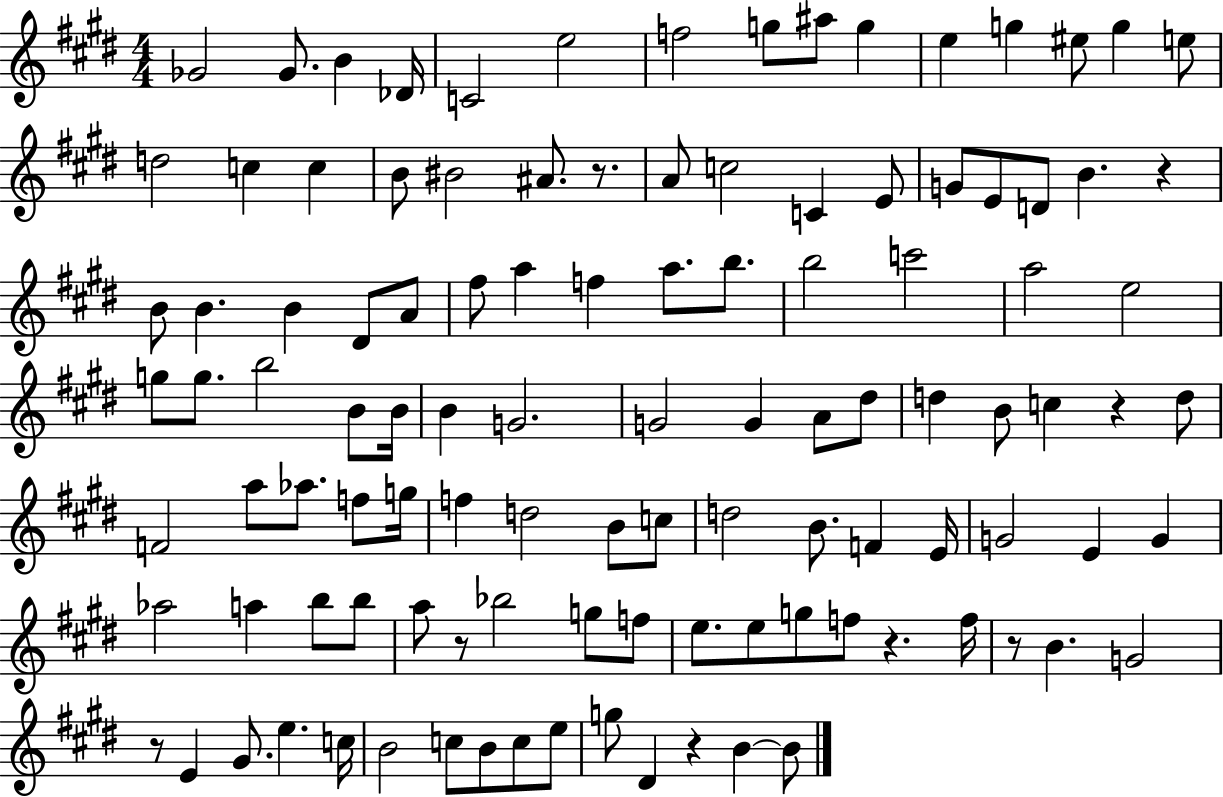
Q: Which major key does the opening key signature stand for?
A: E major